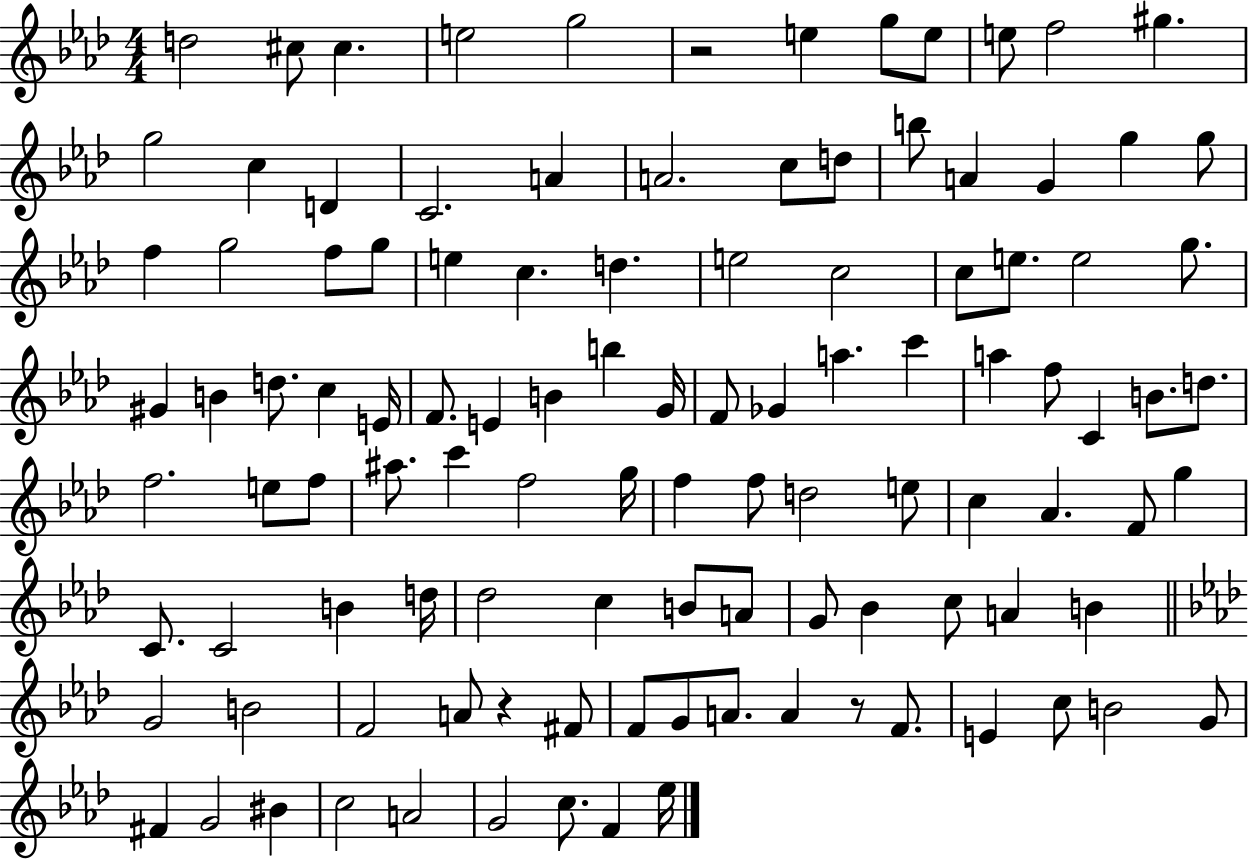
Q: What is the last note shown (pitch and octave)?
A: Eb5